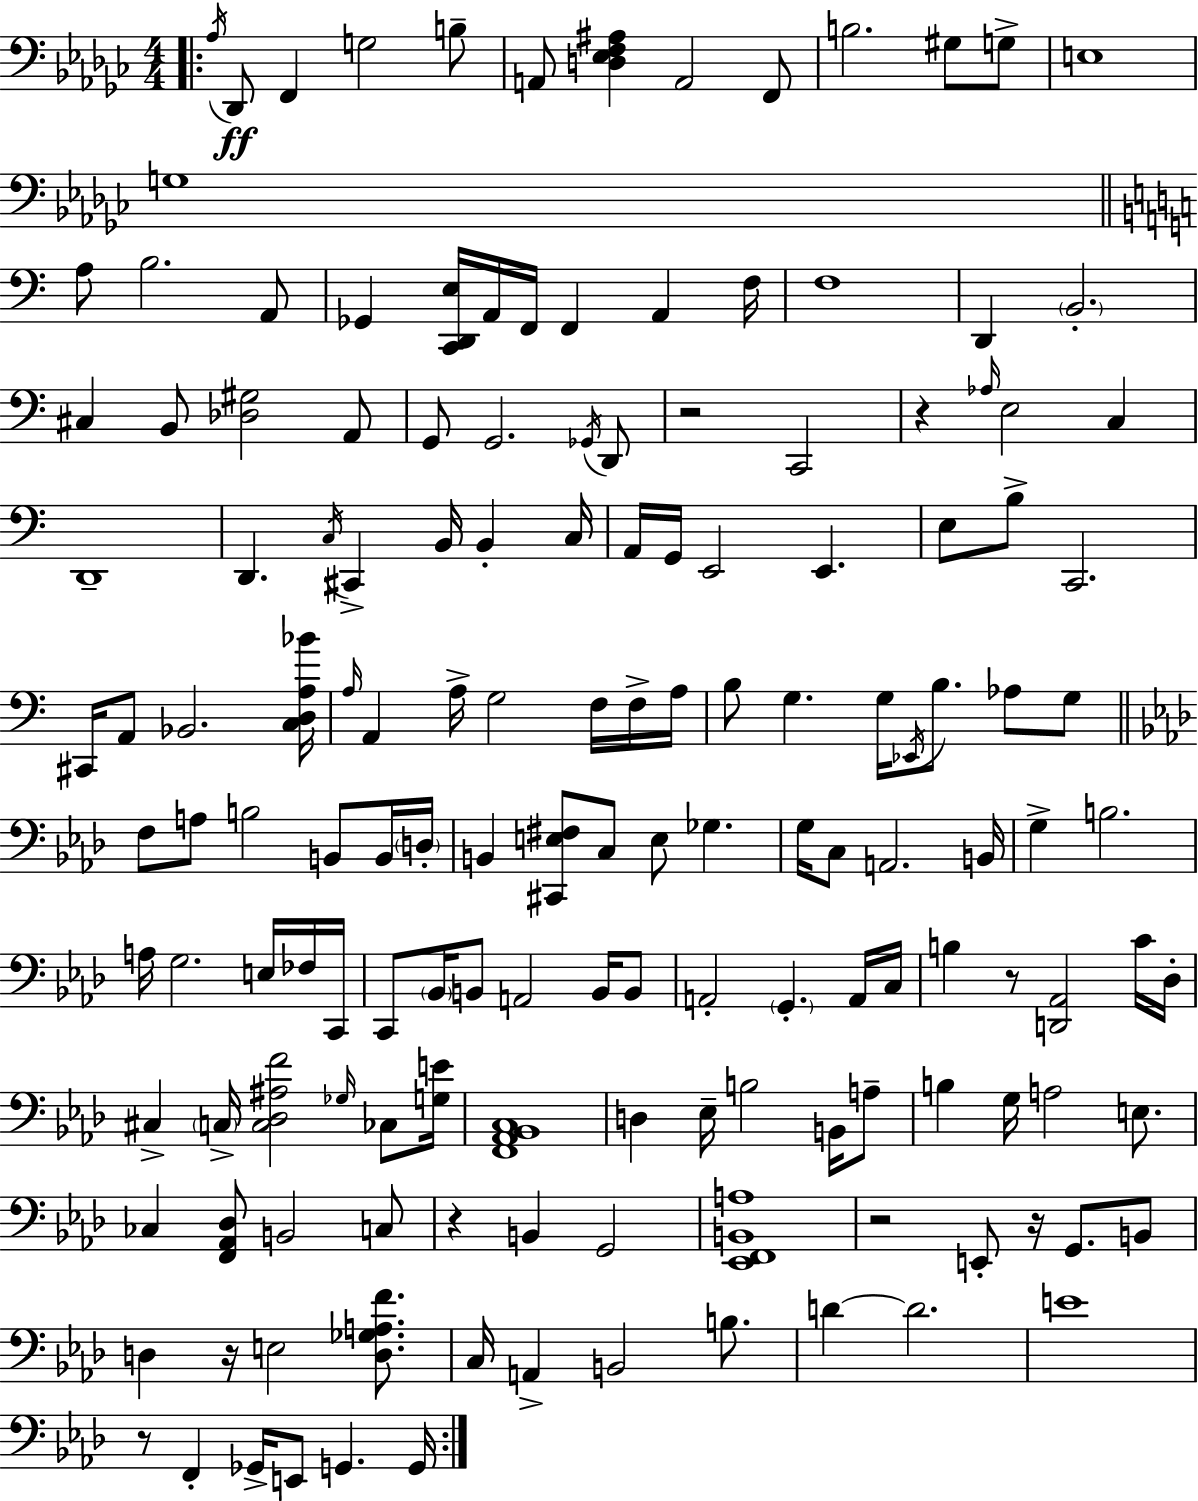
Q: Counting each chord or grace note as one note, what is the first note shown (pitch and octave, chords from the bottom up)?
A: Ab3